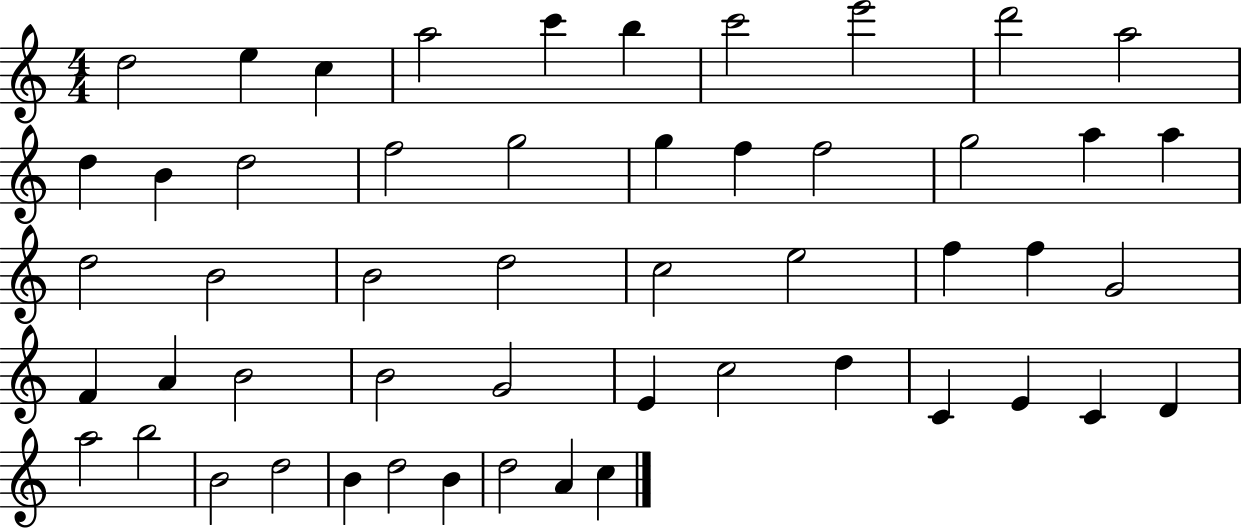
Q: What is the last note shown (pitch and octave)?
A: C5